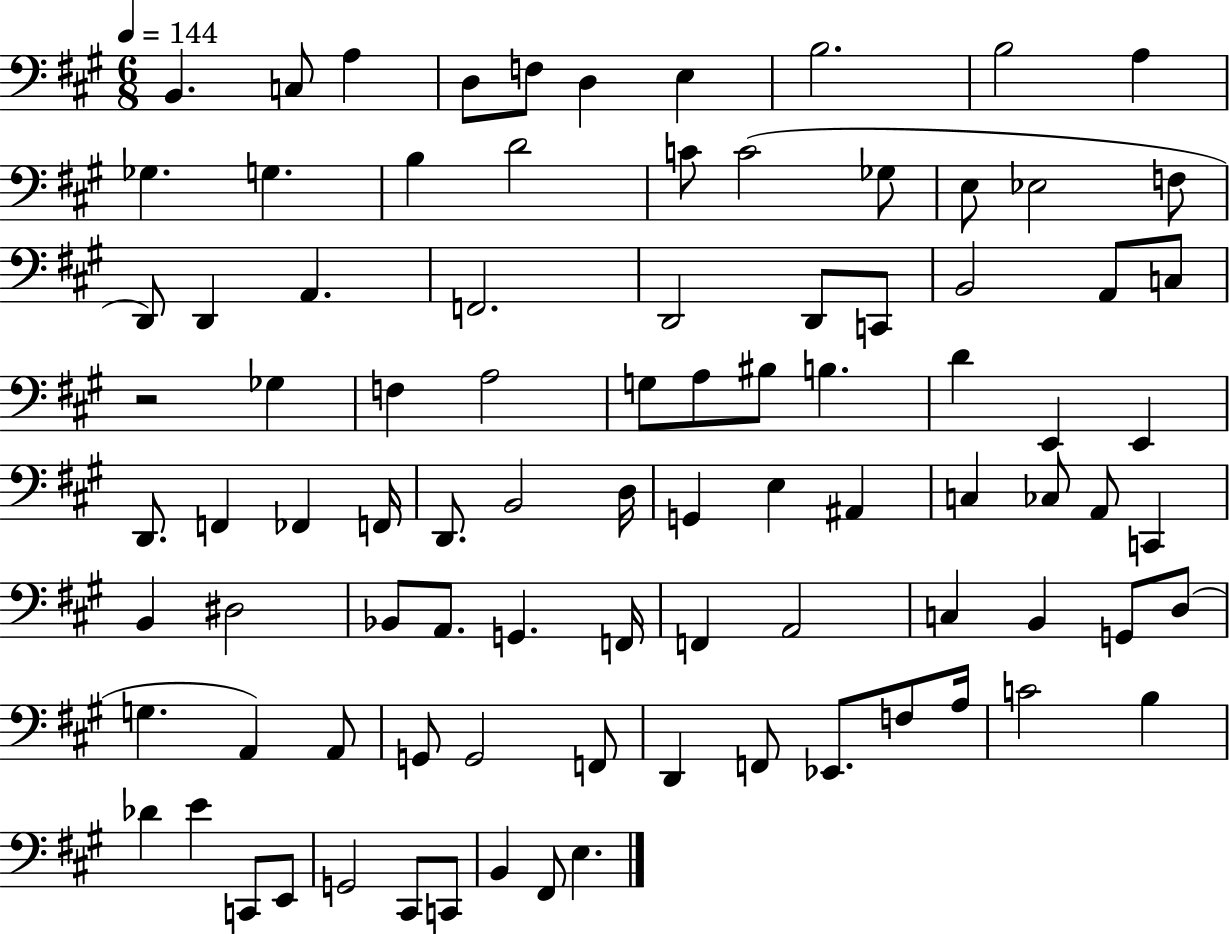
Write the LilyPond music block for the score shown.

{
  \clef bass
  \numericTimeSignature
  \time 6/8
  \key a \major
  \tempo 4 = 144
  b,4. c8 a4 | d8 f8 d4 e4 | b2. | b2 a4 | \break ges4. g4. | b4 d'2 | c'8 c'2( ges8 | e8 ees2 f8 | \break d,8) d,4 a,4. | f,2. | d,2 d,8 c,8 | b,2 a,8 c8 | \break r2 ges4 | f4 a2 | g8 a8 bis8 b4. | d'4 e,4 e,4 | \break d,8. f,4 fes,4 f,16 | d,8. b,2 d16 | g,4 e4 ais,4 | c4 ces8 a,8 c,4 | \break b,4 dis2 | bes,8 a,8. g,4. f,16 | f,4 a,2 | c4 b,4 g,8 d8( | \break g4. a,4) a,8 | g,8 g,2 f,8 | d,4 f,8 ees,8. f8 a16 | c'2 b4 | \break des'4 e'4 c,8 e,8 | g,2 cis,8 c,8 | b,4 fis,8 e4. | \bar "|."
}